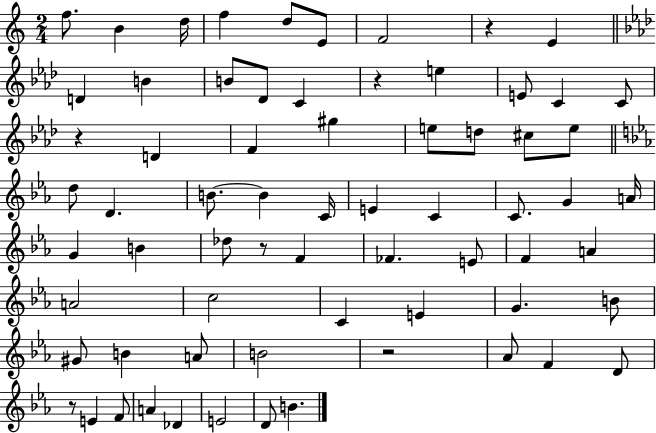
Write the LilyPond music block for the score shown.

{
  \clef treble
  \numericTimeSignature
  \time 2/4
  \key c \major
  f''8. b'4 d''16 | f''4 d''8 e'8 | f'2 | r4 e'4 | \break \bar "||" \break \key f \minor d'4 b'4 | b'8 des'8 c'4 | r4 e''4 | e'8 c'4 c'8 | \break r4 d'4 | f'4 gis''4 | e''8 d''8 cis''8 e''8 | \bar "||" \break \key ees \major d''8 d'4. | b'8.~ b'4 c'16 | e'4 c'4 | c'8. g'4 a'16 | \break g'4 b'4 | des''8 r8 f'4 | fes'4. e'8 | f'4 a'4 | \break a'2 | c''2 | c'4 e'4 | g'4. b'8 | \break gis'8 b'4 a'8 | b'2 | r2 | aes'8 f'4 d'8 | \break r8 e'4 f'8 | a'4 des'4 | e'2 | d'8 b'4. | \break \bar "|."
}